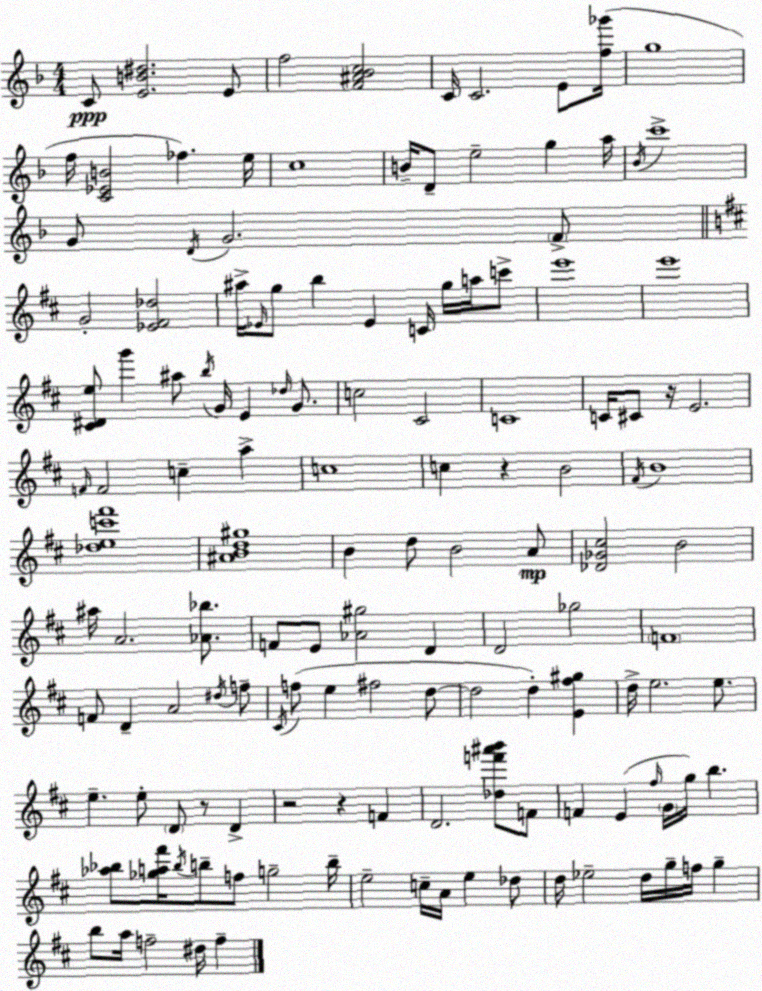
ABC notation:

X:1
T:
M:4/4
L:1/8
K:Dm
!ppp!C [E=B^d]6 E | f4 [F^ABc]4 | C/2 C6 E ([f_g']/2 | g8 |
f/2 [C_E=B]4 _f3) =e/2 | c8 | !tenuto!=B/2 !tenuto!D !tenuto!e4 g2 a/2 | {/B/2} !accent!c'8 |
G {/D/2} G6 !accent!F ||
K:D
.G4 [_EF_d]4 | !accent!^a/2 {_E/2} g b2 _E2 =C/2 g/2 =a/2 !accent!=c' | e'8 | e'8 |
[C^De] g'2 ^a {/b/2} G/2 E2 {_d/2} G3/2 | =c4 ^C4 | =C8 | =C/2 ^C z/2 E6 |
{=F/2} =F4 !tenuto!=c2 !accent!a2 | =c8 | =c2 z2 B4 | {/F/2} B8 |
[_de=c'f']8 | [^ABd^g]8 | B2 d B4 !mp!A | [_D_Gc]4 B4 |
^a/2 =A6 [_A_b]3/2 | =F E [_A^g]4 D2 | D4 _g4 | =F8 |
=F !tenuto!D2 A4 {/^d/2} !tenuto!=f | {/C/2} (=f e2 ^f4 d- | d4 .d2) [Ef^g]2 | !accent!d/2 e6 e3/2 |
!tenuto!e3 .e D z !accent!D2 | z4 z2 =F2 | D6 [_d=f'^a'b'] =F | =F2 (E2 {^f/2} G/2 g/2) b3 |
[_a_b] [_g=af']/2 {/_b/2} !tenuto!=b =f !tenuto!=g4 !tenuto!=b/2 | !tenuto!e4 !tenuto!=c/2 A/2 e2 _d | d/2 !tenuto!_e4 d/2 !tenuto!g/2 =f/2 !tenuto!g2 | b a/2 !tenuto!=f4 ^d/2 !tenuto!=f2 |]